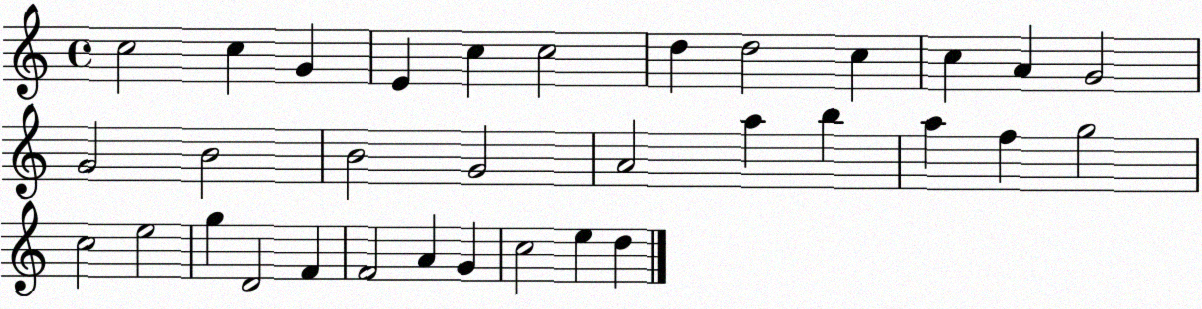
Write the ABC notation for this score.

X:1
T:
M:C
L:1/8
K:C
c4 c2 G2 | E2 c2 c4 | d2 d4 c2 | c2 A2 G4 |
G4 B4 | B4 G4 | A4 a2 b2 | a2 f2 g4 |
c4 e4 | g2 D4 F2 | F4 A2 G2 | c4 e2 d2 |]